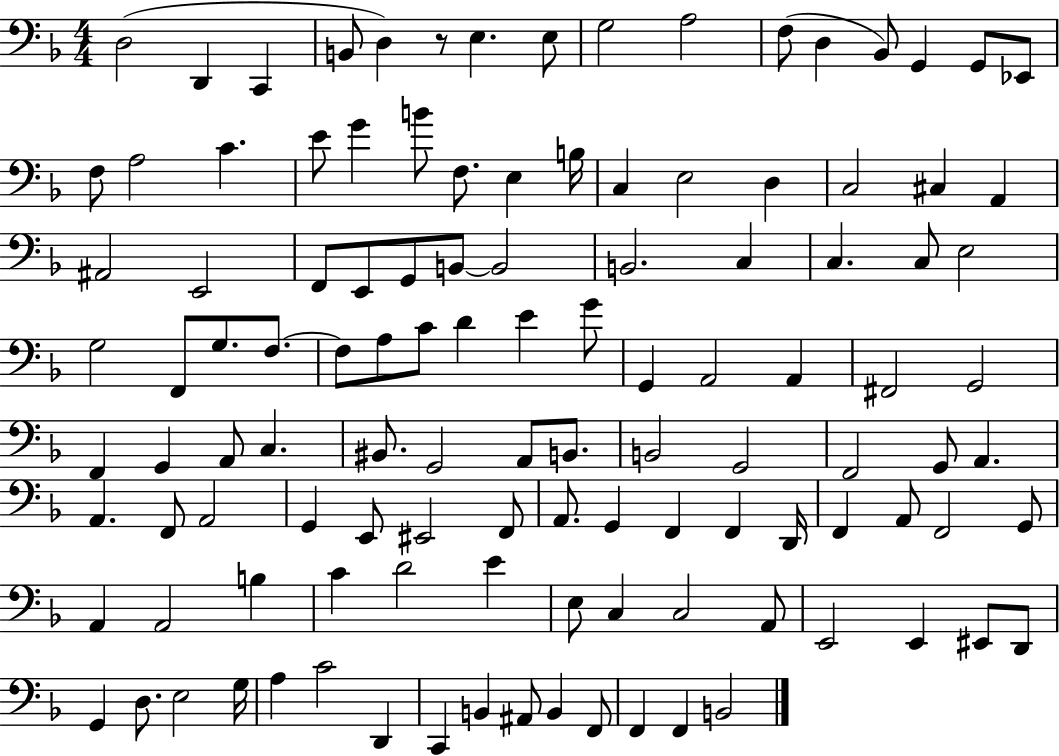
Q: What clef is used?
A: bass